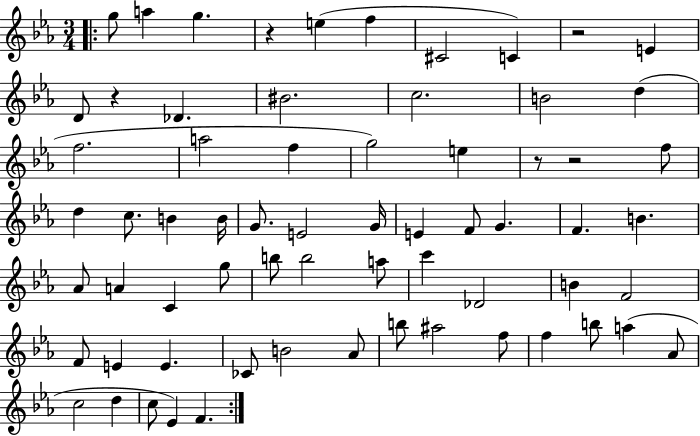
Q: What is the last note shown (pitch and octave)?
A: F4